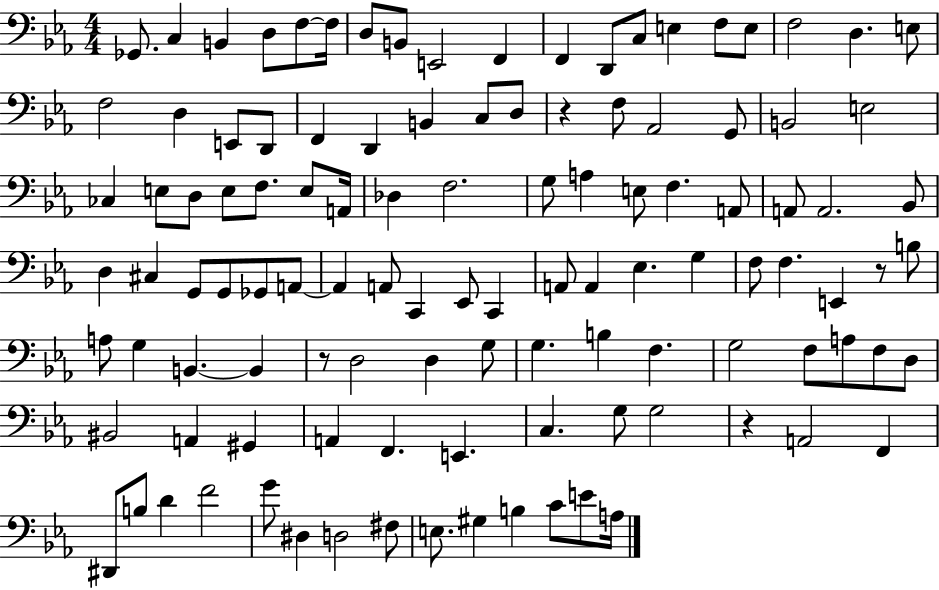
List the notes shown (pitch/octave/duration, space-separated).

Gb2/e. C3/q B2/q D3/e F3/e F3/s D3/e B2/e E2/h F2/q F2/q D2/e C3/e E3/q F3/e E3/e F3/h D3/q. E3/e F3/h D3/q E2/e D2/e F2/q D2/q B2/q C3/e D3/e R/q F3/e Ab2/h G2/e B2/h E3/h Cb3/q E3/e D3/e E3/e F3/e. E3/e A2/s Db3/q F3/h. G3/e A3/q E3/e F3/q. A2/e A2/e A2/h. Bb2/e D3/q C#3/q G2/e G2/e Gb2/e A2/e A2/q A2/e C2/q Eb2/e C2/q A2/e A2/q Eb3/q. G3/q F3/e F3/q. E2/q R/e B3/e A3/e G3/q B2/q. B2/q R/e D3/h D3/q G3/e G3/q. B3/q F3/q. G3/h F3/e A3/e F3/e D3/e B#2/h A2/q G#2/q A2/q F2/q. E2/q. C3/q. G3/e G3/h R/q A2/h F2/q D#2/e B3/e D4/q F4/h G4/e D#3/q D3/h F#3/e E3/e. G#3/q B3/q C4/e E4/e A3/s